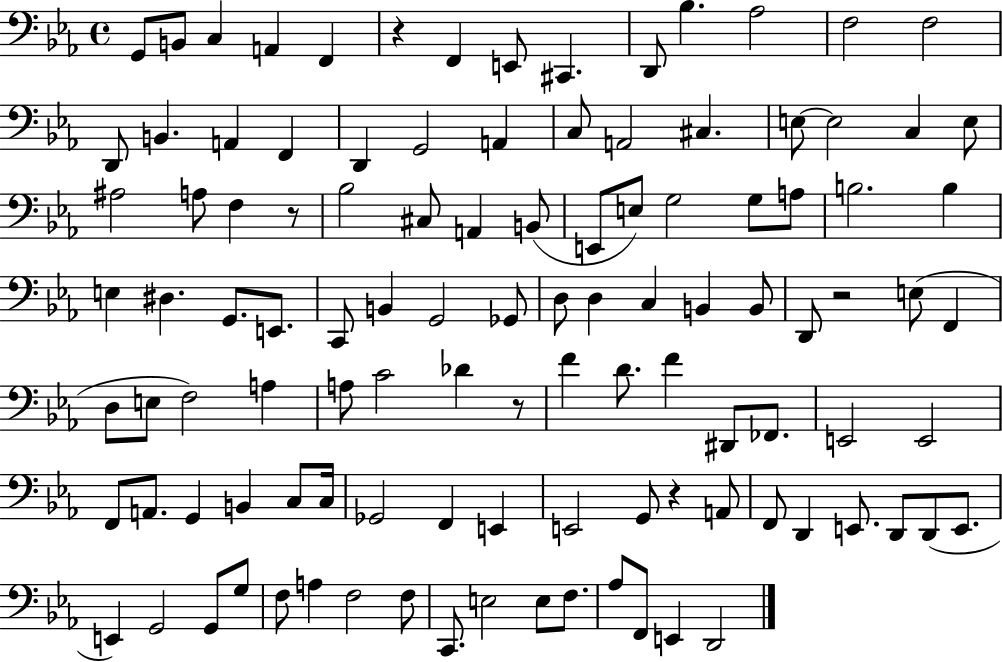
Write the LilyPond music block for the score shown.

{
  \clef bass
  \time 4/4
  \defaultTimeSignature
  \key ees \major
  g,8 b,8 c4 a,4 f,4 | r4 f,4 e,8 cis,4. | d,8 bes4. aes2 | f2 f2 | \break d,8 b,4. a,4 f,4 | d,4 g,2 a,4 | c8 a,2 cis4. | e8~ e2 c4 e8 | \break ais2 a8 f4 r8 | bes2 cis8 a,4 b,8( | e,8 e8) g2 g8 a8 | b2. b4 | \break e4 dis4. g,8. e,8. | c,8 b,4 g,2 ges,8 | d8 d4 c4 b,4 b,8 | d,8 r2 e8( f,4 | \break d8 e8 f2) a4 | a8 c'2 des'4 r8 | f'4 d'8. f'4 dis,8 fes,8. | e,2 e,2 | \break f,8 a,8. g,4 b,4 c8 c16 | ges,2 f,4 e,4 | e,2 g,8 r4 a,8 | f,8 d,4 e,8. d,8 d,8( e,8. | \break e,4) g,2 g,8 g8 | f8 a4 f2 f8 | c,8. e2 e8 f8. | aes8 f,8 e,4 d,2 | \break \bar "|."
}